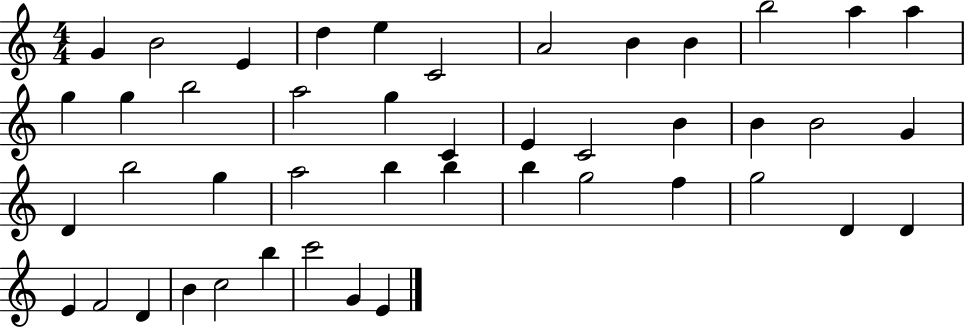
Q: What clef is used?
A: treble